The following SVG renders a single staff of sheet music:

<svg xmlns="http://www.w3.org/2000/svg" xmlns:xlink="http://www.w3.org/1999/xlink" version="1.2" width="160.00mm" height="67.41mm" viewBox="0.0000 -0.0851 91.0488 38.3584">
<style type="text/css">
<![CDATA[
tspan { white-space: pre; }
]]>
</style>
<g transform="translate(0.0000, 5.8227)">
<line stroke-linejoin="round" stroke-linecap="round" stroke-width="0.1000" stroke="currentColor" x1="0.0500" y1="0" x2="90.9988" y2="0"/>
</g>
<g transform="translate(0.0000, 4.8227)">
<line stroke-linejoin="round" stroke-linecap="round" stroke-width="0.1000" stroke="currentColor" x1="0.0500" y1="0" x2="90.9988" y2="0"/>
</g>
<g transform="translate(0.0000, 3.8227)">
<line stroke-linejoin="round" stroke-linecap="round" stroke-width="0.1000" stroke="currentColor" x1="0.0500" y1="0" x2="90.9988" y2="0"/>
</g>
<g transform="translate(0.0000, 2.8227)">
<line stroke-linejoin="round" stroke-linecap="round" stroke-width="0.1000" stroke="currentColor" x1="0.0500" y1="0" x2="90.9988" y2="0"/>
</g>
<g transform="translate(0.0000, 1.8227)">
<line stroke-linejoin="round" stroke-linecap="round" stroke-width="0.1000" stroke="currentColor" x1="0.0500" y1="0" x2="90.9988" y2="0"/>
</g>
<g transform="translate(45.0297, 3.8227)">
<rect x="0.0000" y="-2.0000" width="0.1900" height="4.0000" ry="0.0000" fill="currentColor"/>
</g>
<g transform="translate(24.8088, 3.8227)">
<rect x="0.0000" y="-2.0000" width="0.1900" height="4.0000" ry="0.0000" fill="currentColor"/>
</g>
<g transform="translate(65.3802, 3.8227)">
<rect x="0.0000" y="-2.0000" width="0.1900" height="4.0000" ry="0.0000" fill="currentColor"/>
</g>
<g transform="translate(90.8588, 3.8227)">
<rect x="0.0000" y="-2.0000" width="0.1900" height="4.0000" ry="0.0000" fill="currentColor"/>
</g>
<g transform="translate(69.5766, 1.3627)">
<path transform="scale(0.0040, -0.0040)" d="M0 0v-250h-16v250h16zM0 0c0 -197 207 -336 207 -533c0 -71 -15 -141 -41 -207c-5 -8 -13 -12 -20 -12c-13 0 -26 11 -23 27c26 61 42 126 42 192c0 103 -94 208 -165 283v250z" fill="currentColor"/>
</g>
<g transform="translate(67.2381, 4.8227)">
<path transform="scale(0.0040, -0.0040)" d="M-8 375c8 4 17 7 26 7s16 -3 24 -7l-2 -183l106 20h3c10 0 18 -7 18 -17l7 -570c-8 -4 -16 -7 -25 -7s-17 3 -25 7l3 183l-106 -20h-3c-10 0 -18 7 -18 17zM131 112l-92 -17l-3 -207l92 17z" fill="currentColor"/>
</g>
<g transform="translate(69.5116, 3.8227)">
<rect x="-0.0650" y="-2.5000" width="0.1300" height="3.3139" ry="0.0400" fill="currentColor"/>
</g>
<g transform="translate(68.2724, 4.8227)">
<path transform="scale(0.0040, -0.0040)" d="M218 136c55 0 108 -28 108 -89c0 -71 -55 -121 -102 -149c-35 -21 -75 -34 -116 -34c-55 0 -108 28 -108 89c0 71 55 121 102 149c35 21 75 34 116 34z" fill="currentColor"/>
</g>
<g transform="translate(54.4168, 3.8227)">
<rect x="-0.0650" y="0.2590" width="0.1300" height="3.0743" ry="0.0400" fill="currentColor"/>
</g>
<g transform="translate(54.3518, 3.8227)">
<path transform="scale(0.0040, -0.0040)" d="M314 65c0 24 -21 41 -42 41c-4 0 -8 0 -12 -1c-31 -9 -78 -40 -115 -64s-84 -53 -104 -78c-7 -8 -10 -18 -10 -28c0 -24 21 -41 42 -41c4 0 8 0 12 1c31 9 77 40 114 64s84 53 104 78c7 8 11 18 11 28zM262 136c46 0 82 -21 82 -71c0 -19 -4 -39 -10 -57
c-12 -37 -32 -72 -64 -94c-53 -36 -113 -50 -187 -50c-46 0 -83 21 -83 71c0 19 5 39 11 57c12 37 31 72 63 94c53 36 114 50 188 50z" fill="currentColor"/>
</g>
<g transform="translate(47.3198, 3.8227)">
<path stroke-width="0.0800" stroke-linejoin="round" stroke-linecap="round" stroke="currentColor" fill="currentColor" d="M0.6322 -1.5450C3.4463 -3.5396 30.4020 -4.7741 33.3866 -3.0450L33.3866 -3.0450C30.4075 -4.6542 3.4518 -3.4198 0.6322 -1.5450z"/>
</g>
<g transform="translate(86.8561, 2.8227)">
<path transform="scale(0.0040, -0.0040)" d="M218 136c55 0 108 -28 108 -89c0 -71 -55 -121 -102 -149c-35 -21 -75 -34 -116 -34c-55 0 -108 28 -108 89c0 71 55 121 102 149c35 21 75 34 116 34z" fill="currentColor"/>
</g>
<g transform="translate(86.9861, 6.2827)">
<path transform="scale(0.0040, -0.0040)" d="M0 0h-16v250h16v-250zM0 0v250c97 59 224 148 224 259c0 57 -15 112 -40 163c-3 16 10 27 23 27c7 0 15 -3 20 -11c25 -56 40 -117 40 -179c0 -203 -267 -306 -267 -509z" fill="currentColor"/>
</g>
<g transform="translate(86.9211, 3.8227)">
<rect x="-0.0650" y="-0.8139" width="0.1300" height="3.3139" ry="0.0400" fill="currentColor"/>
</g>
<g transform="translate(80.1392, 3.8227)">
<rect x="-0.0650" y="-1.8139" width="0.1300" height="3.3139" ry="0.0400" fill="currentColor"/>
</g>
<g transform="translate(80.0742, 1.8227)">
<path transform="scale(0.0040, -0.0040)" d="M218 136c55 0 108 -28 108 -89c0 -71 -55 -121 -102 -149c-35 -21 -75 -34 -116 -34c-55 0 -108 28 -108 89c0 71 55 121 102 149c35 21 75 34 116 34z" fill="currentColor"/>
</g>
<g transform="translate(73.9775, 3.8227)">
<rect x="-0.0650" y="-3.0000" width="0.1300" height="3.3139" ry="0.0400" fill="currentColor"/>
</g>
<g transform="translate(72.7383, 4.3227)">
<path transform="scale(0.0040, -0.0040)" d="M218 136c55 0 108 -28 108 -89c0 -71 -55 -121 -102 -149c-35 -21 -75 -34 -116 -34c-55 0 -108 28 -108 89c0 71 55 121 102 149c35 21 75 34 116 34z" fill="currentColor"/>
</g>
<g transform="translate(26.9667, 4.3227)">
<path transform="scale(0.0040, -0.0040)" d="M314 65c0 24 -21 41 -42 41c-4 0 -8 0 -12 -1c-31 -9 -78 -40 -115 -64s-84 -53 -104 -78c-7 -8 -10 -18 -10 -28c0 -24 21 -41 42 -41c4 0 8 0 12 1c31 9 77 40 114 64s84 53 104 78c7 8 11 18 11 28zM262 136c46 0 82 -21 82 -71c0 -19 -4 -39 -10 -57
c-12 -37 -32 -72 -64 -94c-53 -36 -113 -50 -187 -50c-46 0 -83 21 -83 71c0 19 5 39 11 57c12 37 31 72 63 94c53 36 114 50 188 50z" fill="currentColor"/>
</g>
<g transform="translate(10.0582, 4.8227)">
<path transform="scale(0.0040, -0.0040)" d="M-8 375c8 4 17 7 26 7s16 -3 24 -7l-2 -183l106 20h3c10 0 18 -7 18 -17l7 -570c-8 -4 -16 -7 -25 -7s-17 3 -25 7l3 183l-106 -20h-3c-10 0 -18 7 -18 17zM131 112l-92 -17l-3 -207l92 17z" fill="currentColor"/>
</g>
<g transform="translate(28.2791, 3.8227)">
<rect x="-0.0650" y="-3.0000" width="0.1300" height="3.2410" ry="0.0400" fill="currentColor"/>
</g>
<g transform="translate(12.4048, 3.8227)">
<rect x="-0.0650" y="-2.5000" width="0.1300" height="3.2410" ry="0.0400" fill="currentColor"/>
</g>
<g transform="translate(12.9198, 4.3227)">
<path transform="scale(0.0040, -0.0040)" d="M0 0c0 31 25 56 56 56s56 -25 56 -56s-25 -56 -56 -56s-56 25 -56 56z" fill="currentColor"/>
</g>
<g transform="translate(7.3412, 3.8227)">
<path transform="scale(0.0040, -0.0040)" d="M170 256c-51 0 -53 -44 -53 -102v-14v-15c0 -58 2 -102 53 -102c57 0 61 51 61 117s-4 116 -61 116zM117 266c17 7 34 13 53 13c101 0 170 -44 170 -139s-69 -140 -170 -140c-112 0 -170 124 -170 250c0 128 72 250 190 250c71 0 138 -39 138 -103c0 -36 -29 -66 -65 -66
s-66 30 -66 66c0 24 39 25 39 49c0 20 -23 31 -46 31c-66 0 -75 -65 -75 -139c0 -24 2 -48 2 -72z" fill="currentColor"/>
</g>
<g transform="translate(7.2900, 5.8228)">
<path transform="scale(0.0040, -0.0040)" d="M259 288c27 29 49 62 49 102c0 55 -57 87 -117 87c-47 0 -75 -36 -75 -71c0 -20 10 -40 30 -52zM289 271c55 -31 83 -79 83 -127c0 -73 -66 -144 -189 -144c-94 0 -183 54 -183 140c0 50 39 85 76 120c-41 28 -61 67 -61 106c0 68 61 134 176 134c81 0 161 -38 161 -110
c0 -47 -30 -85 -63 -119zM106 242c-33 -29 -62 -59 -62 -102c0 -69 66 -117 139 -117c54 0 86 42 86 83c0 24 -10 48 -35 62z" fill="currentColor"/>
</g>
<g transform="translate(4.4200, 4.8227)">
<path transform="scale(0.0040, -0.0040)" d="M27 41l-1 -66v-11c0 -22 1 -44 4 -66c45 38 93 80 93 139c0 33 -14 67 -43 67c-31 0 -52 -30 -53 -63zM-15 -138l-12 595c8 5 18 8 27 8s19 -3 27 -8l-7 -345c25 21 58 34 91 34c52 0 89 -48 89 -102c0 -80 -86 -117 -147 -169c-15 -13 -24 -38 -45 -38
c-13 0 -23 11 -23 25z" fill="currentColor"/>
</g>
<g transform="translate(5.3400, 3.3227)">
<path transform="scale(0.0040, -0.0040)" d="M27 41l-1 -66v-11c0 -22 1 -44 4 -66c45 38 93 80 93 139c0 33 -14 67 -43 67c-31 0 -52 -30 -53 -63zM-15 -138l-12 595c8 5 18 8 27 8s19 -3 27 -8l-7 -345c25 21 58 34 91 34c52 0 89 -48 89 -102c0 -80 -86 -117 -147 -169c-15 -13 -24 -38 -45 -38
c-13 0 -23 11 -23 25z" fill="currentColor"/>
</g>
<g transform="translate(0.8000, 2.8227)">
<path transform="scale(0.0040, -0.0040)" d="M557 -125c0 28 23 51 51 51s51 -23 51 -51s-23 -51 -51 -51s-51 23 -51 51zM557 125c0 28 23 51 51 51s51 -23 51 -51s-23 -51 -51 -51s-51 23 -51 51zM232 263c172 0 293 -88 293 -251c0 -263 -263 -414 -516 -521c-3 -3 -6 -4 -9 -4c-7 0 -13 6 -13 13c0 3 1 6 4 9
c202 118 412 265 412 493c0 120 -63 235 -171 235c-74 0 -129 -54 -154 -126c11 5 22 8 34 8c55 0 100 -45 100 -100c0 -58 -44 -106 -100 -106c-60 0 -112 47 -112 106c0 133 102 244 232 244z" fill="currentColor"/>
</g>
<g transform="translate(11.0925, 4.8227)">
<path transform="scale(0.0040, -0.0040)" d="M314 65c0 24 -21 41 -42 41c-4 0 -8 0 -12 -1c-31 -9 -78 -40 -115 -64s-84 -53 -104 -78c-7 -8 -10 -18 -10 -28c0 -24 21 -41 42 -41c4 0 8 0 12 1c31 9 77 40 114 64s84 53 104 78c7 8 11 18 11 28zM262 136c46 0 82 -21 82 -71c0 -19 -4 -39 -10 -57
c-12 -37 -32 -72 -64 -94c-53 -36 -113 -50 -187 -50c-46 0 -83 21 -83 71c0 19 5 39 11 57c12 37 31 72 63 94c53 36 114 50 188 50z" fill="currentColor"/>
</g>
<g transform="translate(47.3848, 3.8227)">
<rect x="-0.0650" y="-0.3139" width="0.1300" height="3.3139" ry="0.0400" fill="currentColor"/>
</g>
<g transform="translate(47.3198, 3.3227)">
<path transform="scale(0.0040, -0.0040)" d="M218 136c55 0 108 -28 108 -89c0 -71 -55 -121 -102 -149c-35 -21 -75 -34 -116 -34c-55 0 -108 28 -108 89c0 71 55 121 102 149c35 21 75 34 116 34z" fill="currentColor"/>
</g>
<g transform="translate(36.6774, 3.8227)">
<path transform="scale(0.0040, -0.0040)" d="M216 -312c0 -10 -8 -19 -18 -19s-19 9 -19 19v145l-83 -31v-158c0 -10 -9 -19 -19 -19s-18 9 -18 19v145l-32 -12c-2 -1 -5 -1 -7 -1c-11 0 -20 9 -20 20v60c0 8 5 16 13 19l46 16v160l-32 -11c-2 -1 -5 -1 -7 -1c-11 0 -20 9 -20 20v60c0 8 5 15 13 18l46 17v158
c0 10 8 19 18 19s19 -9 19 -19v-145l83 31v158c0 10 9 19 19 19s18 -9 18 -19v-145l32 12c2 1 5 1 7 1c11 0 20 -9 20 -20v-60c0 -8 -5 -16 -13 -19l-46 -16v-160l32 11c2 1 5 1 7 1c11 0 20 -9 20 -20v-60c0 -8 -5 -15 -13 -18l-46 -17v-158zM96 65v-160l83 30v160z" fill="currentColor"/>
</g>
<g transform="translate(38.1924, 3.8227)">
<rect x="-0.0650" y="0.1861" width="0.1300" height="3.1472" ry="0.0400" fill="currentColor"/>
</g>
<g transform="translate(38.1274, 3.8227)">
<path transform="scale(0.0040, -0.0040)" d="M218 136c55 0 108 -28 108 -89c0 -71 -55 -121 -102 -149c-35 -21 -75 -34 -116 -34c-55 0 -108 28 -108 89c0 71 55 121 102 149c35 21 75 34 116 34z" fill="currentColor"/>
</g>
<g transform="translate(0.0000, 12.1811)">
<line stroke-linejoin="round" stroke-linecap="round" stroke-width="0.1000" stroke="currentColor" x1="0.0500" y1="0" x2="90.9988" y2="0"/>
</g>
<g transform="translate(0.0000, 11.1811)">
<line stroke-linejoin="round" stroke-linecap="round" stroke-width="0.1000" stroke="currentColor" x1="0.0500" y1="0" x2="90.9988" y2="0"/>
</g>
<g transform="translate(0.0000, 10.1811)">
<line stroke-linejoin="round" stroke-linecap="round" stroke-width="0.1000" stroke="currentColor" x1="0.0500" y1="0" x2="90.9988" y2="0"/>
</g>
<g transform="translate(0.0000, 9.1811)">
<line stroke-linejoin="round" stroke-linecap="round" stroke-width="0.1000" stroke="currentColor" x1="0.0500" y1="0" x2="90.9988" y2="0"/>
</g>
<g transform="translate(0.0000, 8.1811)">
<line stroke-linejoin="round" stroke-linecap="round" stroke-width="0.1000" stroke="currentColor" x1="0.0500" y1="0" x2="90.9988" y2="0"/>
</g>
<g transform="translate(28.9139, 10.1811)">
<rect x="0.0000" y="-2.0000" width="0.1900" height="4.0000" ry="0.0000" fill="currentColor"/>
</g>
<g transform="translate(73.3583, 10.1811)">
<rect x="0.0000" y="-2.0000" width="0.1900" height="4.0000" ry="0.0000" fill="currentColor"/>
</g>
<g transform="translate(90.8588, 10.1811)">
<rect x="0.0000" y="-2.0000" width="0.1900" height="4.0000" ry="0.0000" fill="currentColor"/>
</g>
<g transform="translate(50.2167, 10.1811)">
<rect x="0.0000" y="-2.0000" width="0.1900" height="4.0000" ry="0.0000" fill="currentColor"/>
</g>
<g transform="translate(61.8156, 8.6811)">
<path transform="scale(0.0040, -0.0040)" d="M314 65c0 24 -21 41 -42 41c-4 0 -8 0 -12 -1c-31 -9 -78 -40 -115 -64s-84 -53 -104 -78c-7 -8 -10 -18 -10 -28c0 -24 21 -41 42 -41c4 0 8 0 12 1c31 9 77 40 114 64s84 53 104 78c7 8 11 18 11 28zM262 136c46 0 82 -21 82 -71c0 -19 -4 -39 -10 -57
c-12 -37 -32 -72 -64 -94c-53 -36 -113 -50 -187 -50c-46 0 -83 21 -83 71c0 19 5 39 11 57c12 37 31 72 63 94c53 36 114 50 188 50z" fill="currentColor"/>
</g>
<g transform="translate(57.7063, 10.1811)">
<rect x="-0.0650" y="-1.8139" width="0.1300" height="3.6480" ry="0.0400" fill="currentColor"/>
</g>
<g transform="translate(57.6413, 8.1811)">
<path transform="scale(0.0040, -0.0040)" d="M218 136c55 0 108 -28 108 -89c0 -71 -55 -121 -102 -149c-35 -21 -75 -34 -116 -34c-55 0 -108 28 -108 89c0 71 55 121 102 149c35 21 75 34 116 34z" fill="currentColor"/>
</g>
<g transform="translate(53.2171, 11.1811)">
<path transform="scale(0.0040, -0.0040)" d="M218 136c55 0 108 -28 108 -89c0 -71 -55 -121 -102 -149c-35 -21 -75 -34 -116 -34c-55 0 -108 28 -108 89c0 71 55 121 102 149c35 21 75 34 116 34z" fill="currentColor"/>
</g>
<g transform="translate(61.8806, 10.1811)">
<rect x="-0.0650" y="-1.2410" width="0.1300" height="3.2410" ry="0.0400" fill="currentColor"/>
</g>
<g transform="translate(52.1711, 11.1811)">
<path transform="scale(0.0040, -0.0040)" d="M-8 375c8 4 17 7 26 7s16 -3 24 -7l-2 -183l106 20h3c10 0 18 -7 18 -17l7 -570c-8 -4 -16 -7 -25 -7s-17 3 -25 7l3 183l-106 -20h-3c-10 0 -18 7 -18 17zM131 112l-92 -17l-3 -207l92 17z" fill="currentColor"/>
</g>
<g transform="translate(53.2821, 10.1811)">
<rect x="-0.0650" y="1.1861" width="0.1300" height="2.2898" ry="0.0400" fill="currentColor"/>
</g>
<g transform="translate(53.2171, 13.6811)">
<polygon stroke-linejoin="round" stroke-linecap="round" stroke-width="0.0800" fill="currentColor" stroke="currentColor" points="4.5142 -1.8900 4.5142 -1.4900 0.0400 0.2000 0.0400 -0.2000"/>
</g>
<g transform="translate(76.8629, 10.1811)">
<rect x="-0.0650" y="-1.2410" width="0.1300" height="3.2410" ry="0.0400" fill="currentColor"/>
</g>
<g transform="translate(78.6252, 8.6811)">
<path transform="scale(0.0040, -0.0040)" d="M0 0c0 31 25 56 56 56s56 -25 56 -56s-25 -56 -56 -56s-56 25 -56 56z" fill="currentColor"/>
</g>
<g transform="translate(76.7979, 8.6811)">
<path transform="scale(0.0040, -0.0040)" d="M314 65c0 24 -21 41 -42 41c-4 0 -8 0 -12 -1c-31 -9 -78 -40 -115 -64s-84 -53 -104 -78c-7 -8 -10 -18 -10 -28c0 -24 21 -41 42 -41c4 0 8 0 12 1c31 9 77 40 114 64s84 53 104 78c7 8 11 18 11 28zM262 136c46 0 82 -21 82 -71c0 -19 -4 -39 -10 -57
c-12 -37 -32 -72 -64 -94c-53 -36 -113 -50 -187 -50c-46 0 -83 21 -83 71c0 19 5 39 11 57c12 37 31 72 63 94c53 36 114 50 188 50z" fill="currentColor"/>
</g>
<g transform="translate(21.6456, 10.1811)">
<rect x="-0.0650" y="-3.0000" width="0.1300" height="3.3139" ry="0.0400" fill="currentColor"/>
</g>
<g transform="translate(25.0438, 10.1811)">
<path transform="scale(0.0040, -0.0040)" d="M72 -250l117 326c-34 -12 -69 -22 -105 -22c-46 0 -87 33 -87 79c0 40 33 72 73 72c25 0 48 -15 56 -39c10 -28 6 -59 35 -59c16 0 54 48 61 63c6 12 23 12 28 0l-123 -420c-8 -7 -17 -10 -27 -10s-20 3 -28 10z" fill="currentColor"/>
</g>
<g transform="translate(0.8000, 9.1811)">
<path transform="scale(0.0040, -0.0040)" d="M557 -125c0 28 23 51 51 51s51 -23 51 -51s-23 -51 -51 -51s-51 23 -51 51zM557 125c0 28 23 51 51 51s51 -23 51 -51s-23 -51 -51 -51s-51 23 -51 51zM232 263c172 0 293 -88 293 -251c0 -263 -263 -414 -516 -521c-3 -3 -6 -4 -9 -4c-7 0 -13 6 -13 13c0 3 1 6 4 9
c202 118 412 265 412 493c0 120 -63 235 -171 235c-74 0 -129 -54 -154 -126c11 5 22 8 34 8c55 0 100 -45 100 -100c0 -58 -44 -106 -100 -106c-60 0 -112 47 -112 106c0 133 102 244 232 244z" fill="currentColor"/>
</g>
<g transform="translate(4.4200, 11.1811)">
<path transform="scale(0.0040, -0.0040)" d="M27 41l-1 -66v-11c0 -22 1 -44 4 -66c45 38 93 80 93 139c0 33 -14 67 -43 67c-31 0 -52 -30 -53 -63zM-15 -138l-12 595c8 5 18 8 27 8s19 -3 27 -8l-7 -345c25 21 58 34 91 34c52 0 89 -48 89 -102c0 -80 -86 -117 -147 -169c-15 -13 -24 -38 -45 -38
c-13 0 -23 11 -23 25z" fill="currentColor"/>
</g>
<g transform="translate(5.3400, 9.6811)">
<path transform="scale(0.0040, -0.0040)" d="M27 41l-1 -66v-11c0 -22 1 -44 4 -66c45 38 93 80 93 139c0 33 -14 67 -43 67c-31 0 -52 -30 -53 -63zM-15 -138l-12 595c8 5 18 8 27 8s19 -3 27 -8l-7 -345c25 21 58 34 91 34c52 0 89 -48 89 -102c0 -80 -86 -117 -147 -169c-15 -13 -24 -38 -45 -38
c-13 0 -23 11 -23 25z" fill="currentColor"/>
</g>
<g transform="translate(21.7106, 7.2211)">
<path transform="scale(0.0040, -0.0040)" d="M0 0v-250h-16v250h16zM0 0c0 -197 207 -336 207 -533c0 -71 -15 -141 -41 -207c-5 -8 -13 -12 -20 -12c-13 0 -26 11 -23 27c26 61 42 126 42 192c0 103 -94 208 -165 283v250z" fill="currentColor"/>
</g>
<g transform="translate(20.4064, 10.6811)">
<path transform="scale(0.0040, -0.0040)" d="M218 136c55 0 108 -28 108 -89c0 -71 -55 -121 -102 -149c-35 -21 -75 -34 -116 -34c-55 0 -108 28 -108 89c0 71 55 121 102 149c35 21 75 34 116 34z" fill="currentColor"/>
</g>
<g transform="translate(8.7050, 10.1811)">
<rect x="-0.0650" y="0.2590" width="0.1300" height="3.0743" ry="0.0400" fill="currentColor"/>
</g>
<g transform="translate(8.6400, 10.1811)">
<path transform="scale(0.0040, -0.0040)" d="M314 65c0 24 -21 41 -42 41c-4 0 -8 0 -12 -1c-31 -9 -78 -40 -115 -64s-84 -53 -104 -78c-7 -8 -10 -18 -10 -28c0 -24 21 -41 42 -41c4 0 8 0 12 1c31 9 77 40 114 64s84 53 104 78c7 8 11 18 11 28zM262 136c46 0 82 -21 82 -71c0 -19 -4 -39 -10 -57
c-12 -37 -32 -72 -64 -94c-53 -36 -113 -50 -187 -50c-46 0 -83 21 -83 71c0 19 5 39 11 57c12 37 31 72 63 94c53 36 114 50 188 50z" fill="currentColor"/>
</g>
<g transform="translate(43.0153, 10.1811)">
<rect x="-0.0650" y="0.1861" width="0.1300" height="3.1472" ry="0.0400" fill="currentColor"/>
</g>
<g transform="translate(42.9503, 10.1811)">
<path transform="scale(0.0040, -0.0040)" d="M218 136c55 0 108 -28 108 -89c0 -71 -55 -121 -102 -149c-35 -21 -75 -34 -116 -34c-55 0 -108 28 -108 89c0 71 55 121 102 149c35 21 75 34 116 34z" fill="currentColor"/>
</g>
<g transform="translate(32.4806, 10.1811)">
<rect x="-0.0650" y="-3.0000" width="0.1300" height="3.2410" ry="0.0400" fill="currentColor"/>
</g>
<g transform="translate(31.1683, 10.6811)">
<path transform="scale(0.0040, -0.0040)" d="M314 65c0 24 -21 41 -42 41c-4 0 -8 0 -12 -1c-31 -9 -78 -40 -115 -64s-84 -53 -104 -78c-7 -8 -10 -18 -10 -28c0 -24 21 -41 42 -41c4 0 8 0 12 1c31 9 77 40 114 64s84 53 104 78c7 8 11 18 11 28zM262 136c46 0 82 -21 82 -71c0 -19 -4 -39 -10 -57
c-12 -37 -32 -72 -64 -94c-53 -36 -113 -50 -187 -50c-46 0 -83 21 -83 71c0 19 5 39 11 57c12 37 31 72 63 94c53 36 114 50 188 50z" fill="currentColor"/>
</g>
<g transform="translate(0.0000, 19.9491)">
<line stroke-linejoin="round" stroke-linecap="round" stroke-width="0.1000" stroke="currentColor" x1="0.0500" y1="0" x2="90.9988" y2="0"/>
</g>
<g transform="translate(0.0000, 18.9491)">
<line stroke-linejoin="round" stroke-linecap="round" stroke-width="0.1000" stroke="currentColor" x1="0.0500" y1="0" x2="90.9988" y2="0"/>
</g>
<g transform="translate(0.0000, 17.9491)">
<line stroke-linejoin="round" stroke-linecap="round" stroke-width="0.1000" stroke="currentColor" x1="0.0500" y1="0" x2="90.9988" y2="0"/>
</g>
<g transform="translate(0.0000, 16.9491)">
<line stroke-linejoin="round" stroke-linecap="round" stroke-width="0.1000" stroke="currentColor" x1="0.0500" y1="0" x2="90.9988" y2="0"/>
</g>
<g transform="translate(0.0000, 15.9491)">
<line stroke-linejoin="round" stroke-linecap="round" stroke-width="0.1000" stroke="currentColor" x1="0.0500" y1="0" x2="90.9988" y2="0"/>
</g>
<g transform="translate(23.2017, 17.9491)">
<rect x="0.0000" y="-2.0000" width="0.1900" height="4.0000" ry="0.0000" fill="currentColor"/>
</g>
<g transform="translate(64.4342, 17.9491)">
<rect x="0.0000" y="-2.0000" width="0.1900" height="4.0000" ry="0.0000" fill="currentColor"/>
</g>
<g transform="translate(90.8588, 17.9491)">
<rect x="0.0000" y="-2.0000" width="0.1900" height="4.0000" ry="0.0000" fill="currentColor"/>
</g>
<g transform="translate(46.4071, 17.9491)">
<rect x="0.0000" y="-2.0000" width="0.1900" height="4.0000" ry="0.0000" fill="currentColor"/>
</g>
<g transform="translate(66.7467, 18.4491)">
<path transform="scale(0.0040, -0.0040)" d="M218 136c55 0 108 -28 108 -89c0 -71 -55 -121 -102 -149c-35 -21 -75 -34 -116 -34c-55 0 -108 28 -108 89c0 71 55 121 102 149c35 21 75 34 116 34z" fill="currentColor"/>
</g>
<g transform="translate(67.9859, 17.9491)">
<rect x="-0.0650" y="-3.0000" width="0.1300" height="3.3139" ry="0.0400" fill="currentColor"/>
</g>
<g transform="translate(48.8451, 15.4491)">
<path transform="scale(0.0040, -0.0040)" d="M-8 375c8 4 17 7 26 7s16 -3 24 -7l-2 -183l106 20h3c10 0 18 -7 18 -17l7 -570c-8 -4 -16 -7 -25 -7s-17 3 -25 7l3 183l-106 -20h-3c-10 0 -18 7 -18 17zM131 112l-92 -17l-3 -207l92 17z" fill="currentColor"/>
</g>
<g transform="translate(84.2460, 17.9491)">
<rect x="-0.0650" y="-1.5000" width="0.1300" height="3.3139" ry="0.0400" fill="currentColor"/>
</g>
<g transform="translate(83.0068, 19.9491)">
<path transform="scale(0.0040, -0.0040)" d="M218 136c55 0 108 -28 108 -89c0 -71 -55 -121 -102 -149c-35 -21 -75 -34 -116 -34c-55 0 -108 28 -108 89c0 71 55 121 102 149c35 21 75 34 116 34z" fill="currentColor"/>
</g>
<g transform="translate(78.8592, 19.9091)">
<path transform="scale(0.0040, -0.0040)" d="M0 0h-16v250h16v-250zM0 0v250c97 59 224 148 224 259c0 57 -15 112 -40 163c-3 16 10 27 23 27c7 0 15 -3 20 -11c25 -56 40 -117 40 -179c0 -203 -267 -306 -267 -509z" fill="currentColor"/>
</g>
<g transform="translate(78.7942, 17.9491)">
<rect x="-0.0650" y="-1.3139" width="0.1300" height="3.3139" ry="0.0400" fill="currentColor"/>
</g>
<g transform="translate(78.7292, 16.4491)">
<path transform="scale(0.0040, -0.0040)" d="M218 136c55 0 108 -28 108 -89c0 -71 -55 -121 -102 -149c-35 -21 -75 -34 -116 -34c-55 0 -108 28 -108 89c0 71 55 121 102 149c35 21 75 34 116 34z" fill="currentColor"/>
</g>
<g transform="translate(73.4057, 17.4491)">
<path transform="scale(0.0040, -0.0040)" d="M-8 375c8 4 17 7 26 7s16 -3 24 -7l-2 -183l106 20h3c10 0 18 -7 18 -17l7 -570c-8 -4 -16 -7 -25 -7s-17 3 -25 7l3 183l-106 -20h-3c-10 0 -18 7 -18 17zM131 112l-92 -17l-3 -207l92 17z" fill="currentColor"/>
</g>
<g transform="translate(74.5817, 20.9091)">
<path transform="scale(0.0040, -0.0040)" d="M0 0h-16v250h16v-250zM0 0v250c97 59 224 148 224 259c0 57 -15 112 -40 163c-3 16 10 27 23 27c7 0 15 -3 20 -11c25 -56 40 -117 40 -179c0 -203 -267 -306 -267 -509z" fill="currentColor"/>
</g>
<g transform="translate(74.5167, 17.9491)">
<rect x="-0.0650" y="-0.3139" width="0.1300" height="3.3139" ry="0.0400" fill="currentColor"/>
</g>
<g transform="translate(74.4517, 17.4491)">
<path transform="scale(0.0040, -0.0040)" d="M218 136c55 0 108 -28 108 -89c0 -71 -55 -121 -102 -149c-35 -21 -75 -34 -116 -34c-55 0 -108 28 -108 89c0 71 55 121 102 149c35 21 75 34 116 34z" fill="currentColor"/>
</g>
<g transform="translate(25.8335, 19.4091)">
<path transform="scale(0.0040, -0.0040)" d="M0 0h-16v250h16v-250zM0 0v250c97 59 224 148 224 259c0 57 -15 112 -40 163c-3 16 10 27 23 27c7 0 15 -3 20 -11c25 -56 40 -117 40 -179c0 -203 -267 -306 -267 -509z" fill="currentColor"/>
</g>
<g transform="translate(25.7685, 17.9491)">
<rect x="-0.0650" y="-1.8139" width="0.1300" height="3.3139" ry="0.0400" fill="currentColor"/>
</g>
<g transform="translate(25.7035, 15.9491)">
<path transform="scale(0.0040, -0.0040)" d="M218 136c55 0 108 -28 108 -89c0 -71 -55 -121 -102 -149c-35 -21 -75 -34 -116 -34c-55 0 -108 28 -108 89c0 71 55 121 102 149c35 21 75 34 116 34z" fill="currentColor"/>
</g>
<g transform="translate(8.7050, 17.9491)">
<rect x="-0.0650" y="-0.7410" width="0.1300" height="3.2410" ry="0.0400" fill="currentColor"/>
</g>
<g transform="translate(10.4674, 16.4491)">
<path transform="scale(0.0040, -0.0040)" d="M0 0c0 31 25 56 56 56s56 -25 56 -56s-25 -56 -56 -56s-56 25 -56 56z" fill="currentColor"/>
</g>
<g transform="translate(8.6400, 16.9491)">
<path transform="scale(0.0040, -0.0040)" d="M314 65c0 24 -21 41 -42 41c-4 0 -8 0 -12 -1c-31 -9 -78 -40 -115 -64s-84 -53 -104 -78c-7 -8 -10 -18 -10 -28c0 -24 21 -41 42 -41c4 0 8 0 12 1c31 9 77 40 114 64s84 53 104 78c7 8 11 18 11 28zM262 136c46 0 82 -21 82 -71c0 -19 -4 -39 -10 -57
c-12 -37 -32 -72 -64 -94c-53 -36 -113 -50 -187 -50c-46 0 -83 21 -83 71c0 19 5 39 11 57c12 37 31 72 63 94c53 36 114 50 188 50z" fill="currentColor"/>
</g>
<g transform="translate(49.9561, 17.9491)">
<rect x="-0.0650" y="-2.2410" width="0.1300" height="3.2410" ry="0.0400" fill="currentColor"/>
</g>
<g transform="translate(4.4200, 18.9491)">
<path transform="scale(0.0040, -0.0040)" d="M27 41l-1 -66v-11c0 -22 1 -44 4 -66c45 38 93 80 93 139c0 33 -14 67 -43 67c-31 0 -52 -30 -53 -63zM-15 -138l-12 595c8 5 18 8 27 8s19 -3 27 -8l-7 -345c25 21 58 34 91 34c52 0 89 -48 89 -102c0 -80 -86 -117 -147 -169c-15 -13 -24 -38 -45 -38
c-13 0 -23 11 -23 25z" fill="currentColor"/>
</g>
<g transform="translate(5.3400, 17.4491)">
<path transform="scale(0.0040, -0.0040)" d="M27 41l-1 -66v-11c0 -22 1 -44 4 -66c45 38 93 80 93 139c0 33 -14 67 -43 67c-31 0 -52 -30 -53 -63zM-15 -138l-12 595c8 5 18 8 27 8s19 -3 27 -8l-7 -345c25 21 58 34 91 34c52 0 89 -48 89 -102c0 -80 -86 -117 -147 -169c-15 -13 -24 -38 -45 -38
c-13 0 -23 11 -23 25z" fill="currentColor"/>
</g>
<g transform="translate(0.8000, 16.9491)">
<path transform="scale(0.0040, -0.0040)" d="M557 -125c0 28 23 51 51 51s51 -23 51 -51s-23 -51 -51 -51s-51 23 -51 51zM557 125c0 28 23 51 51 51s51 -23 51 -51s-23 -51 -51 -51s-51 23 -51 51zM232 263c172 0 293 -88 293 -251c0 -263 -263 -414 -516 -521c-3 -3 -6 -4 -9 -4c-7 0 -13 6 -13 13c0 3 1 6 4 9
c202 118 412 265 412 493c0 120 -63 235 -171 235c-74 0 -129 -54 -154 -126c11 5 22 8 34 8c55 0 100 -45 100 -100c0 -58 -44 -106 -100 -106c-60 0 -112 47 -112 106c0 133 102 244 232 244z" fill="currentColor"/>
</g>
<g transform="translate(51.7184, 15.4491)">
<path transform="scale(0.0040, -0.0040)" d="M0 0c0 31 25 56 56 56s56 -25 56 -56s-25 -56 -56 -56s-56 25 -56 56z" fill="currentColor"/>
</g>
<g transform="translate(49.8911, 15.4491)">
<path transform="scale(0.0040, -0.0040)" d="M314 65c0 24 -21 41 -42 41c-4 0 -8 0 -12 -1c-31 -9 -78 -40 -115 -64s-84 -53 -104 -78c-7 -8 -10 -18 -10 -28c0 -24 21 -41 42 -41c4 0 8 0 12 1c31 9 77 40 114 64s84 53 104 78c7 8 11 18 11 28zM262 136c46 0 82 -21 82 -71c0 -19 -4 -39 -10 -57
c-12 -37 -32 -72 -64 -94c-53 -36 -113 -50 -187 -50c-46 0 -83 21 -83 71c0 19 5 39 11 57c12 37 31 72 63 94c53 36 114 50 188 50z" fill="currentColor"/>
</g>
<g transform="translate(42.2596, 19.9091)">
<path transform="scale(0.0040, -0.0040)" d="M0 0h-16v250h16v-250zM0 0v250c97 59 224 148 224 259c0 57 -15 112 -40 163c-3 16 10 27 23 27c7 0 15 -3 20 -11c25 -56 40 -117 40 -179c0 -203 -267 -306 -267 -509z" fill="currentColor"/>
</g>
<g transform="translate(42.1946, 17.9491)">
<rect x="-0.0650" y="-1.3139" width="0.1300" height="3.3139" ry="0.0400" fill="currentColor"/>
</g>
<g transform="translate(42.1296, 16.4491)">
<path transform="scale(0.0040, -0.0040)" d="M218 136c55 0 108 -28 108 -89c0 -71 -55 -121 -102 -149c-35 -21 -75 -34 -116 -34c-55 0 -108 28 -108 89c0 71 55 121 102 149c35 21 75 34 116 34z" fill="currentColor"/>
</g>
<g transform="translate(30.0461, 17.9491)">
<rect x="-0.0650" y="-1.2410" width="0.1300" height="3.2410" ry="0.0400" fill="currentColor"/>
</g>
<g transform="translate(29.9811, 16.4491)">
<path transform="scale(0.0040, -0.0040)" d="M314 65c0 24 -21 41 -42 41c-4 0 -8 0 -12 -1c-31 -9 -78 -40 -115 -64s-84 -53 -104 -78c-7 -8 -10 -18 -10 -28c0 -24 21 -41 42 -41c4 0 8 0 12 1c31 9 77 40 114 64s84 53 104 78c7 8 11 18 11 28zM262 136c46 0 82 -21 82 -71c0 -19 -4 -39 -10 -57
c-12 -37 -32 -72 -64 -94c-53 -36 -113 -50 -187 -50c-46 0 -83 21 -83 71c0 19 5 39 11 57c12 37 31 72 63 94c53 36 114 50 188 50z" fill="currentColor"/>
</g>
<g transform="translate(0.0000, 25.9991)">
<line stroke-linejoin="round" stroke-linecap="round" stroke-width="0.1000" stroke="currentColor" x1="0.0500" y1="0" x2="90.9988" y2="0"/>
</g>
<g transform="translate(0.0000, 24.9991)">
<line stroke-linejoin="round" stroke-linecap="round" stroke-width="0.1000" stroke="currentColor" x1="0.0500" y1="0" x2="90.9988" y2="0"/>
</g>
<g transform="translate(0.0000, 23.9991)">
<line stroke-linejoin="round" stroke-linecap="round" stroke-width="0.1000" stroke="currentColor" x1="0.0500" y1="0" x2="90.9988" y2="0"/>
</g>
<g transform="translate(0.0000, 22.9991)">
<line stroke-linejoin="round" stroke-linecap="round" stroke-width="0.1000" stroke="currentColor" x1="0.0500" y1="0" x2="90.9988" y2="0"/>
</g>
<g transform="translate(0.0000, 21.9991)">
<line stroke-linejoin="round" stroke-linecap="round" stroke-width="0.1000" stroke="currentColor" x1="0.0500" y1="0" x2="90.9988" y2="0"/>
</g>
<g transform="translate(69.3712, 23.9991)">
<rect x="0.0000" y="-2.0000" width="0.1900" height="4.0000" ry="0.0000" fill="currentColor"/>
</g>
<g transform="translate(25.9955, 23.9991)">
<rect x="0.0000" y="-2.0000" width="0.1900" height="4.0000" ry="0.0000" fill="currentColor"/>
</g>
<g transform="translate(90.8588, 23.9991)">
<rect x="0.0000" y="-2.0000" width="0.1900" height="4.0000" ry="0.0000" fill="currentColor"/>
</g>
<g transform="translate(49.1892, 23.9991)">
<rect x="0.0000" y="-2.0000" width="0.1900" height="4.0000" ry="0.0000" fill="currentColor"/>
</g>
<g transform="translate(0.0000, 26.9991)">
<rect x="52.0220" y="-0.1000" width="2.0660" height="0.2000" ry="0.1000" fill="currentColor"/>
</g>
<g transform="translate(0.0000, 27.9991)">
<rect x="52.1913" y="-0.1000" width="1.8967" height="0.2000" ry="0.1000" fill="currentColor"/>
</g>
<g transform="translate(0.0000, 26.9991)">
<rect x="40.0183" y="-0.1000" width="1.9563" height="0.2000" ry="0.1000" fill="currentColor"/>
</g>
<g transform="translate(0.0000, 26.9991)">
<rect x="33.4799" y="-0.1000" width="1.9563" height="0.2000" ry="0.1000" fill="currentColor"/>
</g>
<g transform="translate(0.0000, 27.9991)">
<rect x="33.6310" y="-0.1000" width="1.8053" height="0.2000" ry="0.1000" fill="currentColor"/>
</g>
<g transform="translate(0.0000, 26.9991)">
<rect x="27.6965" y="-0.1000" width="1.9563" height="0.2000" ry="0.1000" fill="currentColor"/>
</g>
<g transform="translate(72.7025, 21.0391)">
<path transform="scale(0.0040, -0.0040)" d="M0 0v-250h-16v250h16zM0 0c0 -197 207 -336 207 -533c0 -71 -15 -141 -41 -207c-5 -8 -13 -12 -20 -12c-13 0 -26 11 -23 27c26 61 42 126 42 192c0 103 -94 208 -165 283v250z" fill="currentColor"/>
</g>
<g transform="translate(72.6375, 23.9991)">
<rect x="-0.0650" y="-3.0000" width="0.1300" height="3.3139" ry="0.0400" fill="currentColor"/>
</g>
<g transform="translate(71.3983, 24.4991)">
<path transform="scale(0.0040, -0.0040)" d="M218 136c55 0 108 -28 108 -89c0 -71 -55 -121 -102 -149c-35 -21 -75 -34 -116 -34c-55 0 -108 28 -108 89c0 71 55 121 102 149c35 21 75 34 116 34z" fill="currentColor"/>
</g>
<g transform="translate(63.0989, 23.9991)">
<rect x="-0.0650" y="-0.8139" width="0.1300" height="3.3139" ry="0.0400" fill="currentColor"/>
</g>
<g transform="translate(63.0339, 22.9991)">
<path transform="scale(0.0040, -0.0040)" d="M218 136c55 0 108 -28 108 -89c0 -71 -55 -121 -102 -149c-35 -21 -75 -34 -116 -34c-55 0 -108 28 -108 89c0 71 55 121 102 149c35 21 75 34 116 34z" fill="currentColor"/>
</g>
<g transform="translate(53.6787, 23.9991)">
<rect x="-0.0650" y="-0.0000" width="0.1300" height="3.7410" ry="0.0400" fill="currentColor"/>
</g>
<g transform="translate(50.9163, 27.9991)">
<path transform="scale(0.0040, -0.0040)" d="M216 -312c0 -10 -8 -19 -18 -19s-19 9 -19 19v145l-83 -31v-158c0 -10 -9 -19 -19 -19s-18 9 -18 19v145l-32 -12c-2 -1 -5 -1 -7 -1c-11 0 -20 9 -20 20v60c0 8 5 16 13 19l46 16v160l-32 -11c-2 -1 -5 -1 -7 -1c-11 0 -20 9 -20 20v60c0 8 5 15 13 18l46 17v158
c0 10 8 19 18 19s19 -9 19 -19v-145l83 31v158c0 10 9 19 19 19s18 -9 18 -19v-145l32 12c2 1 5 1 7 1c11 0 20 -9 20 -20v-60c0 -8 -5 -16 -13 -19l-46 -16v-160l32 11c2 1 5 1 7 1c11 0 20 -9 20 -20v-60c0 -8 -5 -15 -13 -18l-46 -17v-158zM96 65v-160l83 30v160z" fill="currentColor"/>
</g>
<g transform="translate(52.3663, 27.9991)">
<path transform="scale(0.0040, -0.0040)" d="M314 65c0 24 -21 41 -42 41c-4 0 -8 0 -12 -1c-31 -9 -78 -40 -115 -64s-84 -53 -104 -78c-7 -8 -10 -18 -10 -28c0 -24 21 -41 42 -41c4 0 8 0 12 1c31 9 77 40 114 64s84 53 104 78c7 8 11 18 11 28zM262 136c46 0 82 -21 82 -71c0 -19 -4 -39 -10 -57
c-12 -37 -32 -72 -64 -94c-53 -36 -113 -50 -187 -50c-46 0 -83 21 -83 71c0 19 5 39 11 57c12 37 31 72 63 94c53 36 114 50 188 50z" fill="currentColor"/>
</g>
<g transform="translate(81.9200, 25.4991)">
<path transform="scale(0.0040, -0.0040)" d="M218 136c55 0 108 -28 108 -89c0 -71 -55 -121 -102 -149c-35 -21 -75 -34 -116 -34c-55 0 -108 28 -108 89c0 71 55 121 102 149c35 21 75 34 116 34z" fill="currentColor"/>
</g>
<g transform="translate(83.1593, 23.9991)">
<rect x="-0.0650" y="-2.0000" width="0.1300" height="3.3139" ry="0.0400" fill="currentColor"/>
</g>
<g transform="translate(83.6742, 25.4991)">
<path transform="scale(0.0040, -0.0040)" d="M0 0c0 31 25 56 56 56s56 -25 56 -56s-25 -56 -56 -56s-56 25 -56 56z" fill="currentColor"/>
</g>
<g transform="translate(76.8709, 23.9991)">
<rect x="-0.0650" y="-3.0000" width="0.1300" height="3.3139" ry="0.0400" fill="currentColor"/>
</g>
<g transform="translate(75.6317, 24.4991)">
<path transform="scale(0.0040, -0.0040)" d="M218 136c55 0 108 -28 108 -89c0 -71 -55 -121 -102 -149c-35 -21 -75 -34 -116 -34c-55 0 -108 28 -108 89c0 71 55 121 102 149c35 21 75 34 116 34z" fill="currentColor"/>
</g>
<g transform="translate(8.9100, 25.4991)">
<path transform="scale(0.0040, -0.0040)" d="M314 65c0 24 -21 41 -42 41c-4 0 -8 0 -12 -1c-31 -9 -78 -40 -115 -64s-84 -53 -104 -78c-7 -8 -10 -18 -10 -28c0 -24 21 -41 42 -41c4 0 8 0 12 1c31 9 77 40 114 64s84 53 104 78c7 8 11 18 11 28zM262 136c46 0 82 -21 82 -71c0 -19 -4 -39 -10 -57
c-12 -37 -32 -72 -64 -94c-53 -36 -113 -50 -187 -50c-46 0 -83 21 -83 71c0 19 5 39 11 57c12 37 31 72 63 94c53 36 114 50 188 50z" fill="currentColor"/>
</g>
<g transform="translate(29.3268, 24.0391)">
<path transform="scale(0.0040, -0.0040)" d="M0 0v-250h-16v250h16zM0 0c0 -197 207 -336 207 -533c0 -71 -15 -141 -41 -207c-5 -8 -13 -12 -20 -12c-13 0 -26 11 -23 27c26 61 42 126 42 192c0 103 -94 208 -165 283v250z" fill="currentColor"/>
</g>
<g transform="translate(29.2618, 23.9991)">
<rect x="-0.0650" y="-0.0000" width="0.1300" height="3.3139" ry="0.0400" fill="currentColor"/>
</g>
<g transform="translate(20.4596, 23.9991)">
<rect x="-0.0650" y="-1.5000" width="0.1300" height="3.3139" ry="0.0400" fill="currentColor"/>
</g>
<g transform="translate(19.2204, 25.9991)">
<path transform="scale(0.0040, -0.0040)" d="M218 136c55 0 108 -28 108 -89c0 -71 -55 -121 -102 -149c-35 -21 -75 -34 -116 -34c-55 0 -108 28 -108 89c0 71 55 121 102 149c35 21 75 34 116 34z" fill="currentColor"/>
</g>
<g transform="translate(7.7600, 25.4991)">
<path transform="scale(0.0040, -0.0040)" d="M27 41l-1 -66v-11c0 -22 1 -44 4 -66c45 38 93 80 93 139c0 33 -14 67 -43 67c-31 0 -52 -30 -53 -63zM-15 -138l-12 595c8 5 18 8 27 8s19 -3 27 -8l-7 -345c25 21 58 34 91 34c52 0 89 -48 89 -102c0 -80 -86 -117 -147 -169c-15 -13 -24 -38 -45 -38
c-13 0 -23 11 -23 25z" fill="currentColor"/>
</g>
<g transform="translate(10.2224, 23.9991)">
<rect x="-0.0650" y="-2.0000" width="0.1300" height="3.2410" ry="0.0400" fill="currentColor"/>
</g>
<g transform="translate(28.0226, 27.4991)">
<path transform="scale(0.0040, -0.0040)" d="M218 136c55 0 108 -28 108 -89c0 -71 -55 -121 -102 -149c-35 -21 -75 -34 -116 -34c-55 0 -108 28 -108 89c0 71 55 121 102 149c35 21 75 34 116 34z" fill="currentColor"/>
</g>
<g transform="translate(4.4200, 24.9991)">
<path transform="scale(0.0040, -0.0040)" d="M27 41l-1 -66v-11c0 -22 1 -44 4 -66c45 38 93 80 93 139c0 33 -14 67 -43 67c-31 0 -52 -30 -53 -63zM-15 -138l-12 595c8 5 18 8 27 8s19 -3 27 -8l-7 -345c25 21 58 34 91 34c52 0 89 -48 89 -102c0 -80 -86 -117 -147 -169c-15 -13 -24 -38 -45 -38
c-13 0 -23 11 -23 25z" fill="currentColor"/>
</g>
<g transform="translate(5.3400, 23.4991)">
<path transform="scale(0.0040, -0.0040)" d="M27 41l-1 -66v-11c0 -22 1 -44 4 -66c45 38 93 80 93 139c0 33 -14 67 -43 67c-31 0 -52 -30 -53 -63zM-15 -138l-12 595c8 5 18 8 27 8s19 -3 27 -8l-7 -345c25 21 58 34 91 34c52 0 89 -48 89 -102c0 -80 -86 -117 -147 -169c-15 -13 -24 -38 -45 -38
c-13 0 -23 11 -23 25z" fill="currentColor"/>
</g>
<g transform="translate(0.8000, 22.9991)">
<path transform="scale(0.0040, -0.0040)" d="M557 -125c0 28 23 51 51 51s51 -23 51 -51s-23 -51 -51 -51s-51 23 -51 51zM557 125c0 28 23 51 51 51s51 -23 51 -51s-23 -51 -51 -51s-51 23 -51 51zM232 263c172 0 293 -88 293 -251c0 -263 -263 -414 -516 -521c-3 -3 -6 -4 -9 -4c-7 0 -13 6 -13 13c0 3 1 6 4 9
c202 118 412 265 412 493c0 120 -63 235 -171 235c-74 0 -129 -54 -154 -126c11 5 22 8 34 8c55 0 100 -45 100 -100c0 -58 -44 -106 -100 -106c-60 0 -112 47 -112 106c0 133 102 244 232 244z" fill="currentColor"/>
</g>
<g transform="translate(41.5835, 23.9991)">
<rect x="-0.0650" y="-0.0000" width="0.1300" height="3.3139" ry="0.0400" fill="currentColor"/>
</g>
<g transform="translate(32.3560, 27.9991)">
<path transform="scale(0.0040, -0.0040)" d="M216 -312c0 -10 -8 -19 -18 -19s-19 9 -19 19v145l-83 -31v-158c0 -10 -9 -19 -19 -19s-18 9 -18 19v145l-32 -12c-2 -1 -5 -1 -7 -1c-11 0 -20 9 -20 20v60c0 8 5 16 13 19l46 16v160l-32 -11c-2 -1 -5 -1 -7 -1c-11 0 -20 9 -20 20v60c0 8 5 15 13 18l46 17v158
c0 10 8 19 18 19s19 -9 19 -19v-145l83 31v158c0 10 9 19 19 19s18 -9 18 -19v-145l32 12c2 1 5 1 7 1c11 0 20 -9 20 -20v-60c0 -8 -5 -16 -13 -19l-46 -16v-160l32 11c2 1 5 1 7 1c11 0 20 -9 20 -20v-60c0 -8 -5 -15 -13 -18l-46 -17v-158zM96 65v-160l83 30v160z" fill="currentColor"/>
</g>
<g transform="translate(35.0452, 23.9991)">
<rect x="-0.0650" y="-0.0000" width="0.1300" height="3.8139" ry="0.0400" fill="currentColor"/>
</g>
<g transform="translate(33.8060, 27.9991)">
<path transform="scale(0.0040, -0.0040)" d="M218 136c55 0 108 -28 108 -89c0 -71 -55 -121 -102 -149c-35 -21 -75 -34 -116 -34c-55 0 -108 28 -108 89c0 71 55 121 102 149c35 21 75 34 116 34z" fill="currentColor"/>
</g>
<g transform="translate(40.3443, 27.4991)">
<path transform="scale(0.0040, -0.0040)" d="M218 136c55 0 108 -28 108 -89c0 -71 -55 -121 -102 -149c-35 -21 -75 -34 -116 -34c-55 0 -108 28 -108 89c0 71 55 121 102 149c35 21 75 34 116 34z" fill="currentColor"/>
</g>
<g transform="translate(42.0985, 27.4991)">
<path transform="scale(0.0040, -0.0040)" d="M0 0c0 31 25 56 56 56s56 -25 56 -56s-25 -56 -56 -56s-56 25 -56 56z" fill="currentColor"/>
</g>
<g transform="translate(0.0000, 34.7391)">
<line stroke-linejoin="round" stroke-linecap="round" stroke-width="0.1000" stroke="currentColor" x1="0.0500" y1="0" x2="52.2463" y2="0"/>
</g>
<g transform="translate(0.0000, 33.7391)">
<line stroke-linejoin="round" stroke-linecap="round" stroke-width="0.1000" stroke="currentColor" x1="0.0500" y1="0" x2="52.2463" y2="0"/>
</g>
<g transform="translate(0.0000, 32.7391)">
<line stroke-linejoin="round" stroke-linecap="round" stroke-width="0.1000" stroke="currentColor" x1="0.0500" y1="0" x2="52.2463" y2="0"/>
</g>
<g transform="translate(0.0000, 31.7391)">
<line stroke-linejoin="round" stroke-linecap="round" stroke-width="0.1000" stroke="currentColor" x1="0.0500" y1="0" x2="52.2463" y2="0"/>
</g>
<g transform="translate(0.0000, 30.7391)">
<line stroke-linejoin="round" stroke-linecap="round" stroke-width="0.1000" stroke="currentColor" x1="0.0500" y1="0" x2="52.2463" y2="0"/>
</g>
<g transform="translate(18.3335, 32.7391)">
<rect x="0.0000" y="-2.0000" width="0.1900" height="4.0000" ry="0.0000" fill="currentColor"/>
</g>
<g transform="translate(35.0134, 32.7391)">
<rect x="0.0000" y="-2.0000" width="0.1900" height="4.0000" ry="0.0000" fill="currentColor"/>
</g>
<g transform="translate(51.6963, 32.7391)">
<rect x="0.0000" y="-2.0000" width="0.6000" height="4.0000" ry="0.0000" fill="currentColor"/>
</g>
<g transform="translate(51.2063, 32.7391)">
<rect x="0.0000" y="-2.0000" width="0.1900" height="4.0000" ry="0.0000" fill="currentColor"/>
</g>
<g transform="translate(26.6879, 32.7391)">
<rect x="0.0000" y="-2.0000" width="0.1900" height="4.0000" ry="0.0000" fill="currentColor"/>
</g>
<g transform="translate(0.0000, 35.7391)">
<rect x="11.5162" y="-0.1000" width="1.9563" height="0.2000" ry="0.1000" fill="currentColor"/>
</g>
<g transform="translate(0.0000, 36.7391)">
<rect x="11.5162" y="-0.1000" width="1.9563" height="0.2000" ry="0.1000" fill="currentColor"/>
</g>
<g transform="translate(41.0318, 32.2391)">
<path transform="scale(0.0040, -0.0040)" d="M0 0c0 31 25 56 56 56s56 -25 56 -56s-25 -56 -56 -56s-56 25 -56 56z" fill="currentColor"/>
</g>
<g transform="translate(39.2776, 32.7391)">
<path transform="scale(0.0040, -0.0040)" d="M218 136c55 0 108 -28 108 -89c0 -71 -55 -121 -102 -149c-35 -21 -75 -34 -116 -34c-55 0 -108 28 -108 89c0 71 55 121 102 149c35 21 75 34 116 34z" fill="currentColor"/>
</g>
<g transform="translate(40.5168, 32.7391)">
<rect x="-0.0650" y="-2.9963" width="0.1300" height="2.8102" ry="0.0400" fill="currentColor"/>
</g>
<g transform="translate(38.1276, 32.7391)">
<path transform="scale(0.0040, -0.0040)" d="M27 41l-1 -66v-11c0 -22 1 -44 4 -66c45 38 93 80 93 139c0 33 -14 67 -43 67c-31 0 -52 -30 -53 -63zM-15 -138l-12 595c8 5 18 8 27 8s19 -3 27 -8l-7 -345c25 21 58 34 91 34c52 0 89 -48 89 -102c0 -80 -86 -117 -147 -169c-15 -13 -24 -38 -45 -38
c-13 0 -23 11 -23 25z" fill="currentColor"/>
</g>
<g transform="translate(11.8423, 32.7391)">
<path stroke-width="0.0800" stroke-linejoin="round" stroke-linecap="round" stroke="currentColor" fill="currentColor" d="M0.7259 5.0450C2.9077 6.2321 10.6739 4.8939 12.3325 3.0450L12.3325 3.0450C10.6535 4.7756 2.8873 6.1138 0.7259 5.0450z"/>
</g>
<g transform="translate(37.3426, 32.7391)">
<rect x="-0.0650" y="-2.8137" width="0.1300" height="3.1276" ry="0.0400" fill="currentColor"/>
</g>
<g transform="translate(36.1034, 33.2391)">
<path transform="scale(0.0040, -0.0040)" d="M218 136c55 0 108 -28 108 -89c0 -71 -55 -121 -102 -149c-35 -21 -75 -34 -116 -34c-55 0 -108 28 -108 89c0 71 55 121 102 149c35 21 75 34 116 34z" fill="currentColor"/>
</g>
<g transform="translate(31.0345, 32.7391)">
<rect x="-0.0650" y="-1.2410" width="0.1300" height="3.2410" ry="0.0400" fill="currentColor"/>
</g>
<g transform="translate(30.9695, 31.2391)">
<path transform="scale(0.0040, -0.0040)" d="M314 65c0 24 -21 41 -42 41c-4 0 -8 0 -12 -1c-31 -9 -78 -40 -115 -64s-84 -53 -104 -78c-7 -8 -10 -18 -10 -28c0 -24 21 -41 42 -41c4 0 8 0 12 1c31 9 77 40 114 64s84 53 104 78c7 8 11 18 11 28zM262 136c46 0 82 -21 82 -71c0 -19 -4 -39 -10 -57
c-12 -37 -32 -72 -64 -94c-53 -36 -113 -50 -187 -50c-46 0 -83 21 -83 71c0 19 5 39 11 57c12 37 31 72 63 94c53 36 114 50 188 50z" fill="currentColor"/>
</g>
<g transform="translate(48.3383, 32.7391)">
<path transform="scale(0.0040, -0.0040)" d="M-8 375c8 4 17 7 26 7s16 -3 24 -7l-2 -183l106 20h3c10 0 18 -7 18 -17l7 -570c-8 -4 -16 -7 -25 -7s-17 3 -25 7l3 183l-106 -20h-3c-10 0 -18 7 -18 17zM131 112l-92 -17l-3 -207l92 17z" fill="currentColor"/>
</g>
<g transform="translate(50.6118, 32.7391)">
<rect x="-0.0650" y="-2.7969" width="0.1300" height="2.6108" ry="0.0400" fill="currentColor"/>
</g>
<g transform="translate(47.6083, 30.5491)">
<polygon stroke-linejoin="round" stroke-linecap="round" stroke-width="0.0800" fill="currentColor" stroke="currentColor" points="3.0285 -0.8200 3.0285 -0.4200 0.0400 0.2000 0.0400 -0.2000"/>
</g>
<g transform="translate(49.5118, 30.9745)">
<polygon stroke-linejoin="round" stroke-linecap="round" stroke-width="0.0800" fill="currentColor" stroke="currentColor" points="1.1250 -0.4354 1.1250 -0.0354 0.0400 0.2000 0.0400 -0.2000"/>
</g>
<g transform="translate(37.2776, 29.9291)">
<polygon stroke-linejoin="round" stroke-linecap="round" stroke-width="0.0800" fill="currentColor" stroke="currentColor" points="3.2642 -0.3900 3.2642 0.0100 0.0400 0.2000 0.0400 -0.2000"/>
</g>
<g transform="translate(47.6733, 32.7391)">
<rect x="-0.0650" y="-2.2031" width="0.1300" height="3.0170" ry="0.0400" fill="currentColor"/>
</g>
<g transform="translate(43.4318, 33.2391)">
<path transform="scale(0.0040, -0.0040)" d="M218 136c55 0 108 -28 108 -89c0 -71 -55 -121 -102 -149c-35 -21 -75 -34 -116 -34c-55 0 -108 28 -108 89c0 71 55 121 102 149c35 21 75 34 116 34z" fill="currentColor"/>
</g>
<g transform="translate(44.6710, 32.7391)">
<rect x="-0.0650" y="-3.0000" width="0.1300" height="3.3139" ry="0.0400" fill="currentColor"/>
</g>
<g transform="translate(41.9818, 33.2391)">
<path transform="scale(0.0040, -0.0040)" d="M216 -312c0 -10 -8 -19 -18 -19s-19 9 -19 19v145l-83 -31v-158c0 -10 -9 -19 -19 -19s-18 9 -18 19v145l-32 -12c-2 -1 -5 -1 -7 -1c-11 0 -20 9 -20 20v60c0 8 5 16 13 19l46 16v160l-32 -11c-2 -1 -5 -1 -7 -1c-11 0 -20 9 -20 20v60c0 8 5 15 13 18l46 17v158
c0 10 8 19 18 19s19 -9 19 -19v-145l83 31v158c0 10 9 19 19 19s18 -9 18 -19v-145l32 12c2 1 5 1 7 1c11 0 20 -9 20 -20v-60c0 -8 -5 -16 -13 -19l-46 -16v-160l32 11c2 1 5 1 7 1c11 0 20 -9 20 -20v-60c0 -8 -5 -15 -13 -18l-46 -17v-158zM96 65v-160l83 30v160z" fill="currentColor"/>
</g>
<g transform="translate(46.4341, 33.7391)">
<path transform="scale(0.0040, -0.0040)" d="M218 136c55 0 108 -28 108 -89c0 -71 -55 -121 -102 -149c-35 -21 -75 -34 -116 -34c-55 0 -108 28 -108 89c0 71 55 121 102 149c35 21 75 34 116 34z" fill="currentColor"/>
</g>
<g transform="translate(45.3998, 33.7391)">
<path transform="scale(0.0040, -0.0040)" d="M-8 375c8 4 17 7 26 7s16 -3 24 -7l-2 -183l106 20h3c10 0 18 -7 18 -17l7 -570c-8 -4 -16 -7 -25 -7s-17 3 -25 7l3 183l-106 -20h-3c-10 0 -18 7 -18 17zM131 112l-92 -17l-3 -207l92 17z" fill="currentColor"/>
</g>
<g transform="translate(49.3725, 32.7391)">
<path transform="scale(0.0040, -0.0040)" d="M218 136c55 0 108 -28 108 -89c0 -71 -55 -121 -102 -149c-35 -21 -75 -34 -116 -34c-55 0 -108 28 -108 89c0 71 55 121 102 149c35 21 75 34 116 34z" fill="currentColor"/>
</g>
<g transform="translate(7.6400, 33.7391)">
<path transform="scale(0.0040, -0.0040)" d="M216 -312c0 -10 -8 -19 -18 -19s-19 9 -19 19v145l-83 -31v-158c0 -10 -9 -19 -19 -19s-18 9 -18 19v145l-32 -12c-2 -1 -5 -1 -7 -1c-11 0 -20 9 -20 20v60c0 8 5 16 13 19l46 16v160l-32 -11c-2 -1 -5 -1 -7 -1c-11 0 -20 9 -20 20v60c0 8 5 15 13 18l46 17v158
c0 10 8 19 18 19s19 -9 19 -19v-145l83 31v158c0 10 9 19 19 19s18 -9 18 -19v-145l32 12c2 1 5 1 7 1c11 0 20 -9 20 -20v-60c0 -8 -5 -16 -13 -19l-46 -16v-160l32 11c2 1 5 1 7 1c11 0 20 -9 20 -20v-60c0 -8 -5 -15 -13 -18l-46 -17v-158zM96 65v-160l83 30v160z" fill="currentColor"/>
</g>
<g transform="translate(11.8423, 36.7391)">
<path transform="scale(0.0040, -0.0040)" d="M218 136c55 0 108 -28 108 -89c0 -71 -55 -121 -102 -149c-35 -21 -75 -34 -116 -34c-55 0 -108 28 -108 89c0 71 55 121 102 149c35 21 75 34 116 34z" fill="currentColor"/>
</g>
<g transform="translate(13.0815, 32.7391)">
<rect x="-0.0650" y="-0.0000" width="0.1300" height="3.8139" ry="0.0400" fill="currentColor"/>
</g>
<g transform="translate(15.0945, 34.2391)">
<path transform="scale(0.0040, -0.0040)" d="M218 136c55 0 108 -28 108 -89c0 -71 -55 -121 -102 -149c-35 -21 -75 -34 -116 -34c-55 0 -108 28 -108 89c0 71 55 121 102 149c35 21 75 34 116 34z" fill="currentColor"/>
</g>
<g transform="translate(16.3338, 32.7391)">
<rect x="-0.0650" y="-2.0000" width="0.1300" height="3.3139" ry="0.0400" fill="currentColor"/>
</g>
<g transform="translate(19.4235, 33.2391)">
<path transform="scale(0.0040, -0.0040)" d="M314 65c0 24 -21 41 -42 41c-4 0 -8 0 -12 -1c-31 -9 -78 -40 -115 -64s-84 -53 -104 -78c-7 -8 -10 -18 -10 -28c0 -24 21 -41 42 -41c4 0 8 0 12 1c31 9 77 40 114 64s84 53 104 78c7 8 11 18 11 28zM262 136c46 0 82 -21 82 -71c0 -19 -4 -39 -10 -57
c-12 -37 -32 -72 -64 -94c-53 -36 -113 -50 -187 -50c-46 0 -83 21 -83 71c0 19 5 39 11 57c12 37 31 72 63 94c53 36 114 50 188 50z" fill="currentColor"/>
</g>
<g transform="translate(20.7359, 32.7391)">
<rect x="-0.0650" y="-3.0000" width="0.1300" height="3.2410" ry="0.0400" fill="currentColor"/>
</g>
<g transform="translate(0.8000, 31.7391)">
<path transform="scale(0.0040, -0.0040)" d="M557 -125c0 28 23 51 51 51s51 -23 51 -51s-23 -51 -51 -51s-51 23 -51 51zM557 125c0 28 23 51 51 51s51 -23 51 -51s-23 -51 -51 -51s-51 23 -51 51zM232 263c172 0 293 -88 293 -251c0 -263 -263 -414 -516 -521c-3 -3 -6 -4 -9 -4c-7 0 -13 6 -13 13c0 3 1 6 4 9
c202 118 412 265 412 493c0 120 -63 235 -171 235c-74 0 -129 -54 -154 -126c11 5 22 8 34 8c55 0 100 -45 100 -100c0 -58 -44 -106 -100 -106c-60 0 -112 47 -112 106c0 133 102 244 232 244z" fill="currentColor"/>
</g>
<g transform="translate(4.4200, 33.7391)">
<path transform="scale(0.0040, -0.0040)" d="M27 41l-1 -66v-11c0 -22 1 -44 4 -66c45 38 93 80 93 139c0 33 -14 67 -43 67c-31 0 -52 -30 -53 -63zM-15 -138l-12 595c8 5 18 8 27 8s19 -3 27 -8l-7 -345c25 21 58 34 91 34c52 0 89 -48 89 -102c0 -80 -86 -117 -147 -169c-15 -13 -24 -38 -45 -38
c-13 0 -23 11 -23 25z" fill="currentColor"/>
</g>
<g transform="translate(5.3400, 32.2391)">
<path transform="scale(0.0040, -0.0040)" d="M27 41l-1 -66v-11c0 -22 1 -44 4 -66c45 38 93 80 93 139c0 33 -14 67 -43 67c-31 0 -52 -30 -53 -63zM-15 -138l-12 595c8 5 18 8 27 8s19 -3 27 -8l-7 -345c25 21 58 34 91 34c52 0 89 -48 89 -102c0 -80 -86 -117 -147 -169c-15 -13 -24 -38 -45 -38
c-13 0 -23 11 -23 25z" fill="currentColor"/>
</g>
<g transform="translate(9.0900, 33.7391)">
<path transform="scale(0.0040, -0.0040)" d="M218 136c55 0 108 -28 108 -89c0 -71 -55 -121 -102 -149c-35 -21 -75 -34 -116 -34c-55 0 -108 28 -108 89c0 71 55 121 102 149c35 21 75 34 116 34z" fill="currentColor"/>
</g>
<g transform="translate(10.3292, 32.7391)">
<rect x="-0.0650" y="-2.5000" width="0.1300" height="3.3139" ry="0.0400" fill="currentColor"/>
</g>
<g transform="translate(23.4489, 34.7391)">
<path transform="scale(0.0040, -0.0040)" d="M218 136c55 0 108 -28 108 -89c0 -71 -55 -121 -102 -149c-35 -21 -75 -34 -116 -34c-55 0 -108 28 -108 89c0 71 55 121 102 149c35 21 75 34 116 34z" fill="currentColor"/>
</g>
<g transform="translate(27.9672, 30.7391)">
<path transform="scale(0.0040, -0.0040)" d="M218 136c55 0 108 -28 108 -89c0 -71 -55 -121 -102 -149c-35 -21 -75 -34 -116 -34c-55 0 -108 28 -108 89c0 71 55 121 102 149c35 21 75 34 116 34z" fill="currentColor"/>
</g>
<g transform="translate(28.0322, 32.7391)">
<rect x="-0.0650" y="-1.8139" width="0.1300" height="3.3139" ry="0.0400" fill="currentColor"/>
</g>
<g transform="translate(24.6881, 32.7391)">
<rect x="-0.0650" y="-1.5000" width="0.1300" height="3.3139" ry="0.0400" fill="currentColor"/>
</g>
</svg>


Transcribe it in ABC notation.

X:1
T:
M:6/8
L:1/8
K:Bb clef=bass
=B,,6 | C,4 ^D,2 | (E,2 D,4 | =B,, C,2 A,2) F, |
D,4 C, z | C,4 D,2 | =B,, A, G,4 | G,6 |
F,6 | A, G,4 G, | =B,6 | C,2 =E, G, G,,2 |
_A,,4 G,,2 | D,, ^C,,2 D,,3 | ^C,,4 F,2 | C, C,2 A,,3 |
^B,,2 (C,,2 A,,2 | C,4 G,,2) | A,2 G,4 | C, _D,3/2 ^C,2 =B,, =D,/2 |]